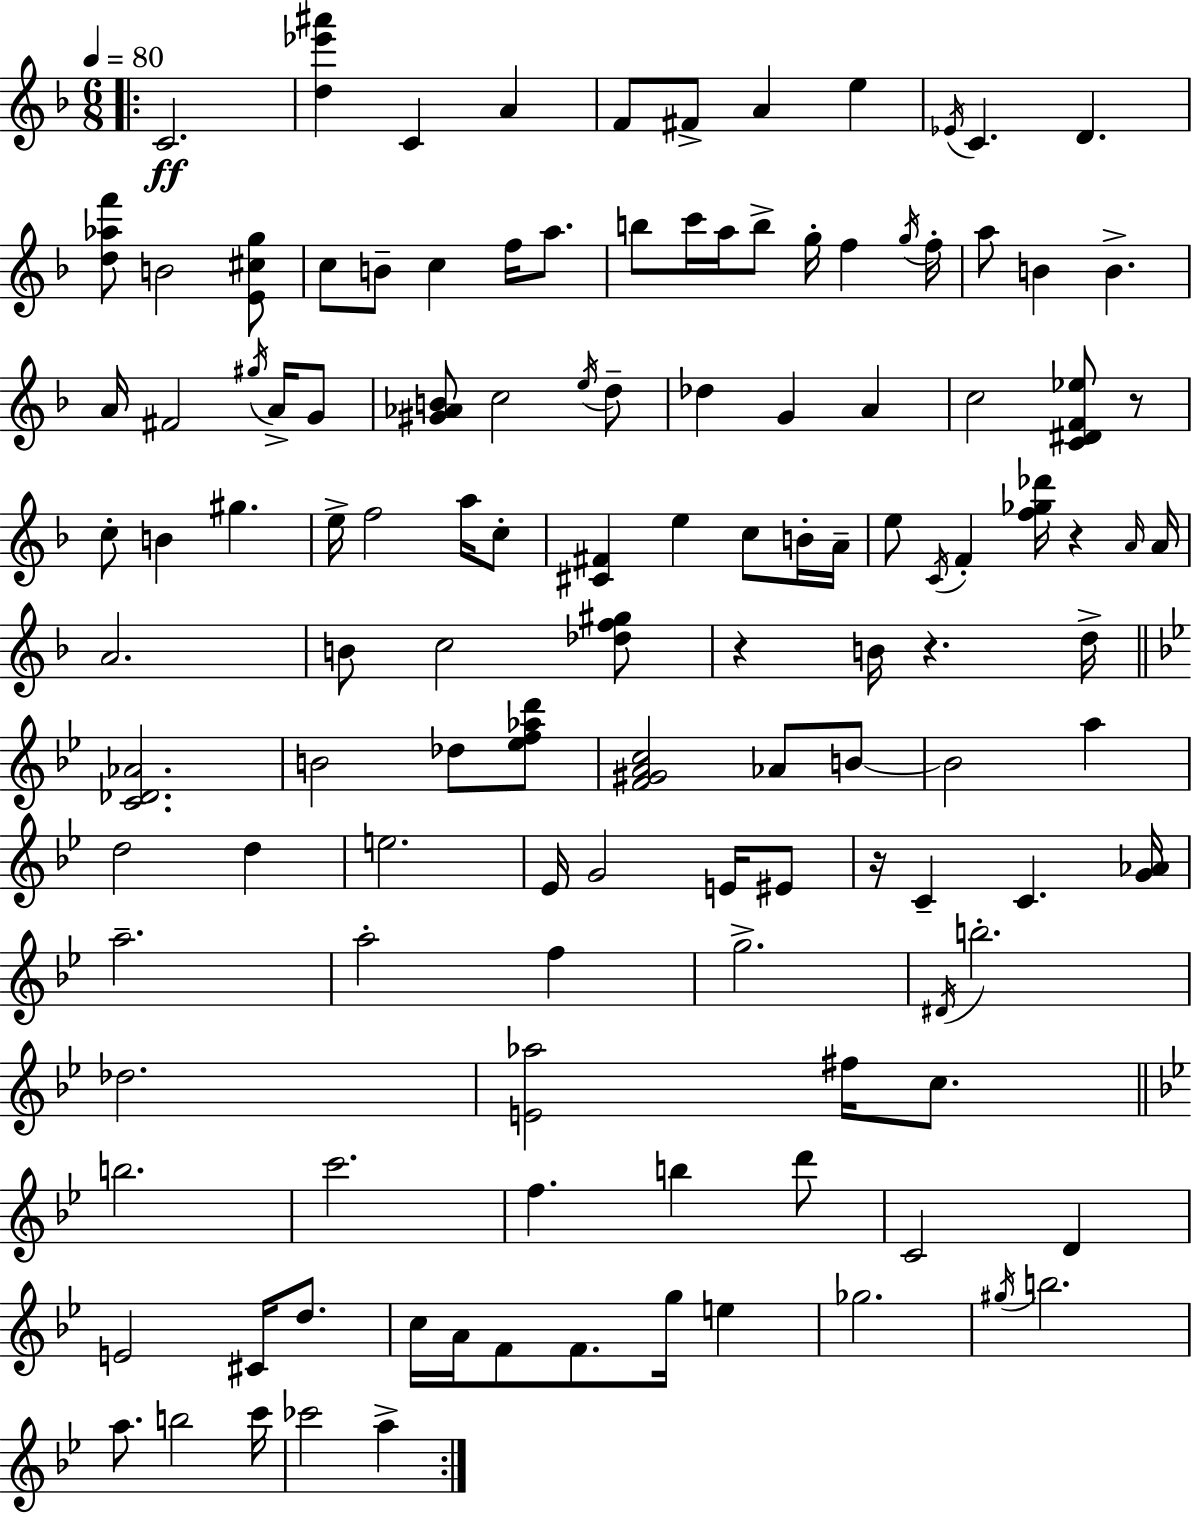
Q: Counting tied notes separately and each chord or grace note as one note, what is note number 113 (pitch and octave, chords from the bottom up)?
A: E5